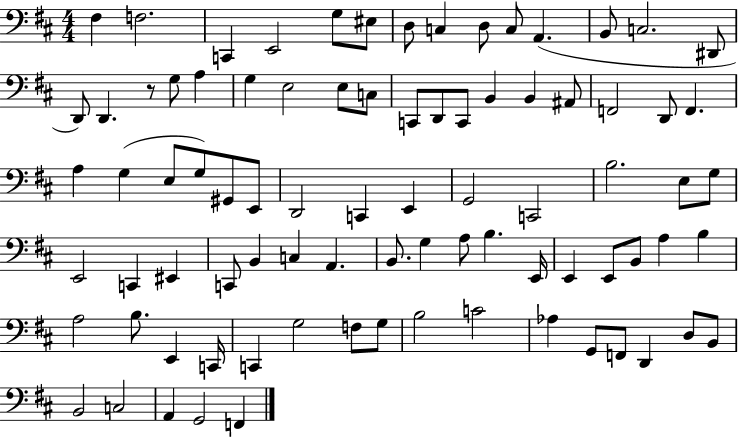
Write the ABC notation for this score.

X:1
T:
M:4/4
L:1/8
K:D clef=bass
F,2 =F,6 | =C,,2 E,,4 G, ^E, | D, =C,2 D, =C, (A,,3 | B,, =C,6 ^D,, |
D,,) D,,3 z G, A,2 | G,2 E,4 E, =C, | =C,, D,, =C,, B,,2 B,,2 ^A,, | =F,,4 D,, =F,,3 |
A,2 (G,2 E, G,) ^G,, E,, | D,,4 =C,,2 E,,2 | G,,4 =C,,4 | B,6 E, G, |
E,,4 =C,,2 ^E,,2 | =C,, B,,2 =C,2 A,,3 | B,,3/2 G,2 A, B,3 E,,/2 | E,,2 E,, B,, A,2 B,2 |
A,4 B,3/2 E,,2 =C,,/2 | =C,,2 G,4 =F, G, | B,4 =C4 | _A,2 G,, =F,, D,,2 D, B,, |
B,,4 =C,4 | A,,2 G,,4 =F,,2 |]